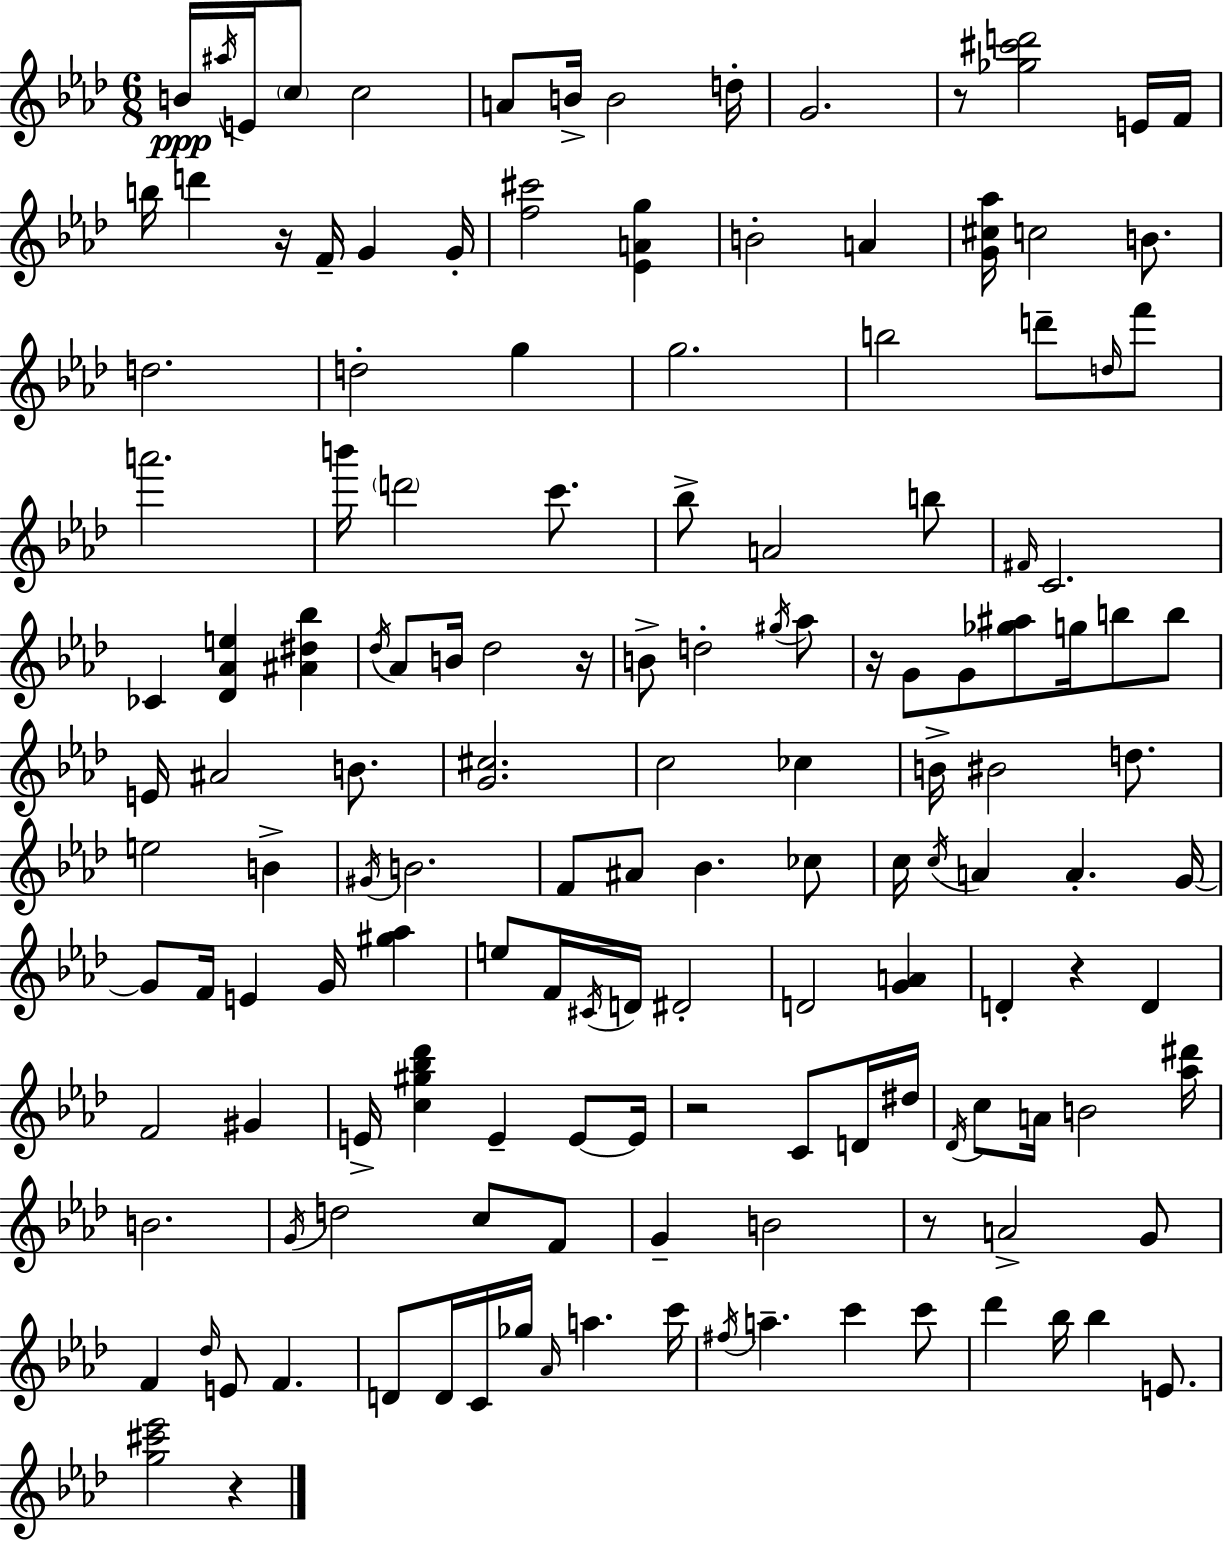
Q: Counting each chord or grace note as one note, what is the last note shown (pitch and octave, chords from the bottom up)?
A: [G5,C#6,Eb6]